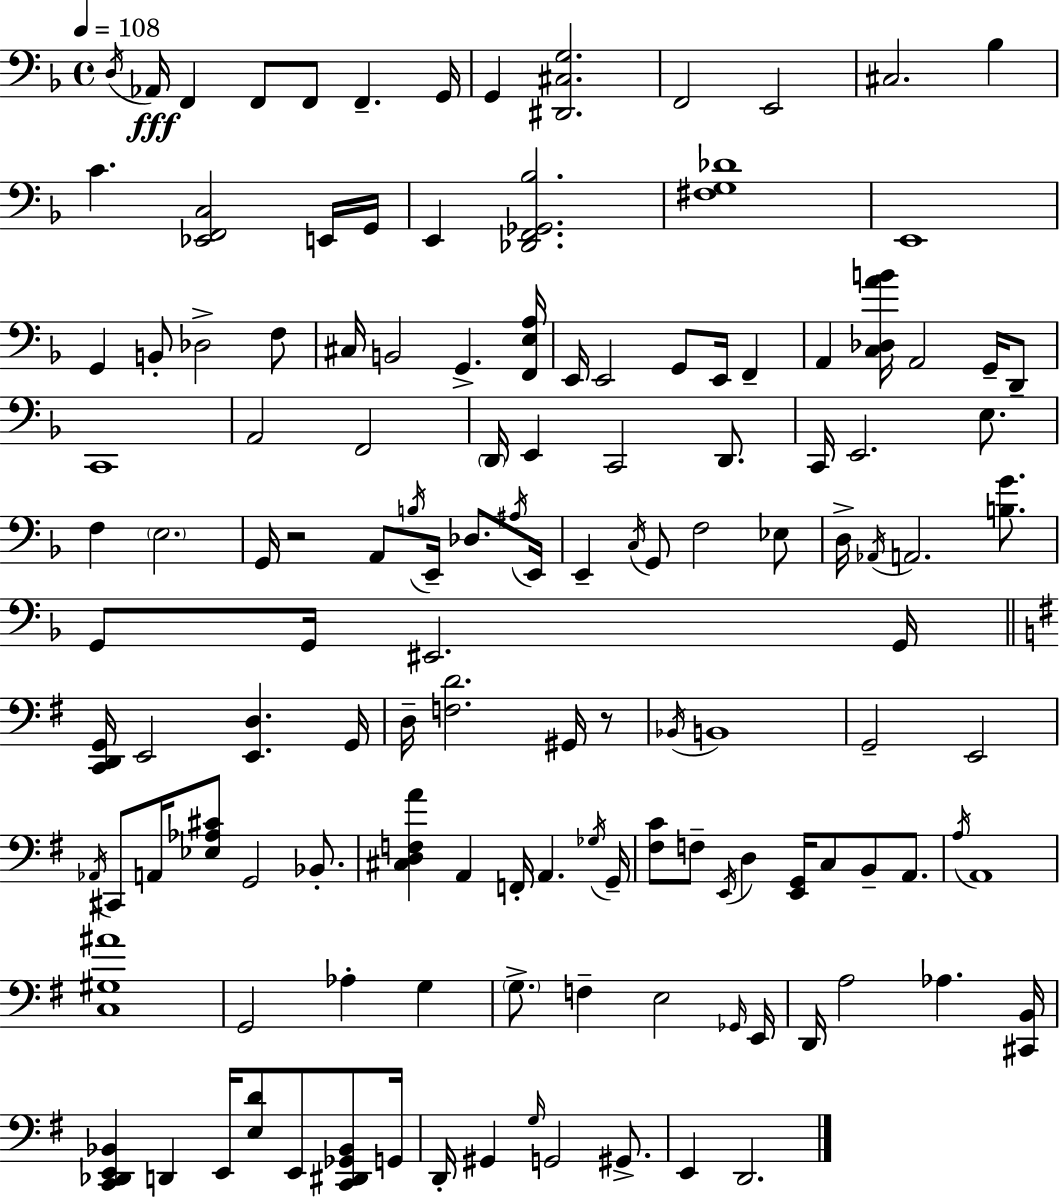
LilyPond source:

{
  \clef bass
  \time 4/4
  \defaultTimeSignature
  \key d \minor
  \tempo 4 = 108
  \acciaccatura { d16 }\fff aes,16 f,4 f,8 f,8 f,4.-- g,16 | g,4 <dis, cis g>2. | f,2 e,2 | cis2. bes4 | \break c'4. <ees, f, c>2 e,16 g,16 | e,4 <des, f, ges, bes>2. | <fis g des'>1 | e,1 | \break g,4 b,8-. des2-> f8 | cis16 b,2 g,4.-> <f, e a>16 | e,16 e,2 g,8 e,16 f,4-- | a,4 <c des a' b'>16 a,2 g,16-- d,8-- | \break c,1 | a,2 f,2 | \parenthesize d,16 e,4 c,2 d,8. | c,16 e,2. e8. | \break f4 \parenthesize e2. | g,16 r2 a,8 \acciaccatura { b16 } e,16-- des8. \acciaccatura { ais16 } e,16 | e,4-- \acciaccatura { c16 } g,8 f2 ees8 | d16-> \acciaccatura { aes,16 } a,2. <b g'>8. | \break g,8 g,16 eis,2. g,16 | \bar "||" \break \key g \major <c, d, g,>16 e,2 <e, d>4. g,16 | d16-- <f d'>2. gis,16 r8 | \acciaccatura { bes,16 } b,1 | g,2-- e,2 | \break \acciaccatura { aes,16 } cis,8 a,16 <ees aes cis'>8 g,2 bes,8.-. | <cis d f a'>4 a,4 f,16-. a,4. \acciaccatura { ges16 } g,16-- | <fis c'>8 f8-- \acciaccatura { e,16 } d4 <e, g,>16 c8 b,8-- a,8. | \acciaccatura { a16 } a,1 | \break <c gis ais'>1 | g,2 aes4-. g4 | \parenthesize g8.-> f4-- e2 \grace { ges,16 } e,16 | d,16 a2 aes4. <cis, b,>16 | \break <c, des, e, bes,>4 d,4 e,16 <e d'>8 e,8 <c, dis, ges, bes,>8 g,16 | d,16-. gis,4 \grace { g16 } g,2 gis,8.-> | e,4 d,2. | \bar "|."
}